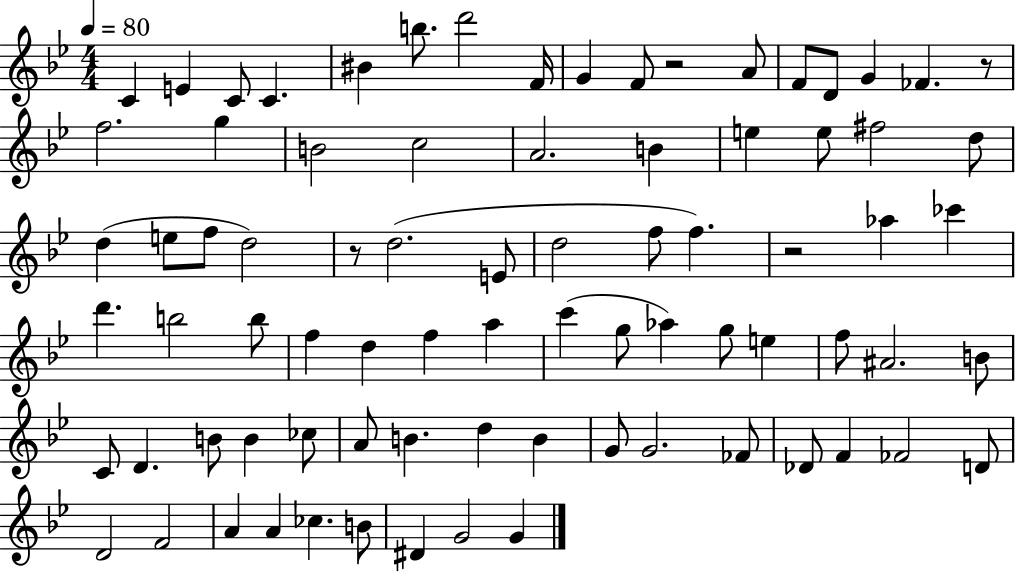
X:1
T:
M:4/4
L:1/8
Q:1/4=80
K:Bb
C2 =E2 C C3 | ^B2 =b3/2 d'4 F/2 | G2 F z4 A | F D G2 _F3 z |
f6 g2 | =B4 c4 | A6 =B2 | =e2 =e ^f4 d |
(d2 =e f d4) | z (d6 =E | d4 f f3) | z4 _a2 _c'2 |
d'3 =b4 =b | f2 d2 f2 a2 | (c'2 g _a2) g =e2 | f ^A6 =B |
C D3 =B =B2 _c | A =B3 d2 =B2 | G G6 _F | _D F2 _F4 =D |
D4 F4 | A2 A2 _c3 =B | ^D2 G4 G2 |]